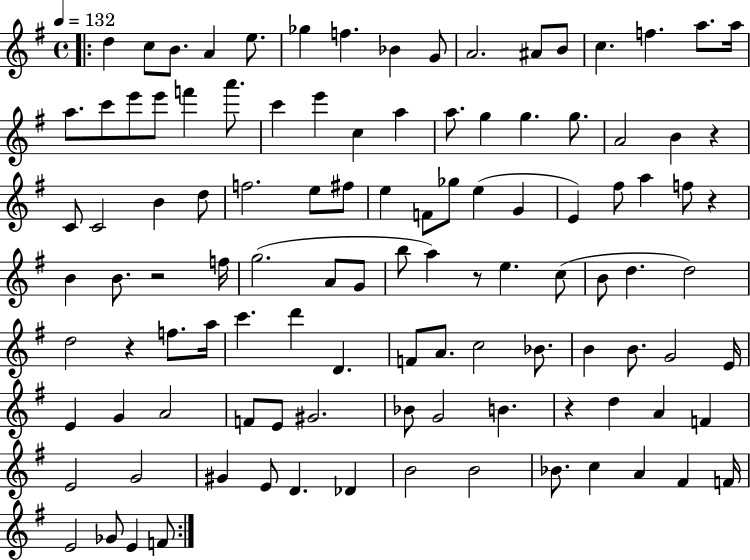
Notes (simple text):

D5/q C5/e B4/e. A4/q E5/e. Gb5/q F5/q. Bb4/q G4/e A4/h. A#4/e B4/e C5/q. F5/q. A5/e. A5/s A5/e. C6/e E6/e E6/e F6/q A6/e. C6/q E6/q C5/q A5/q A5/e. G5/q G5/q. G5/e. A4/h B4/q R/q C4/e C4/h B4/q D5/e F5/h. E5/e F#5/e E5/q F4/e Gb5/e E5/q G4/q E4/q F#5/e A5/q F5/e R/q B4/q B4/e. R/h F5/s G5/h. A4/e G4/e B5/e A5/q R/e E5/q. C5/e B4/e D5/q. D5/h D5/h R/q F5/e. A5/s C6/q. D6/q D4/q. F4/e A4/e. C5/h Bb4/e. B4/q B4/e. G4/h E4/s E4/q G4/q A4/h F4/e E4/e G#4/h. Bb4/e G4/h B4/q. R/q D5/q A4/q F4/q E4/h G4/h G#4/q E4/e D4/q. Db4/q B4/h B4/h Bb4/e. C5/q A4/q F#4/q F4/s E4/h Gb4/e E4/q F4/e